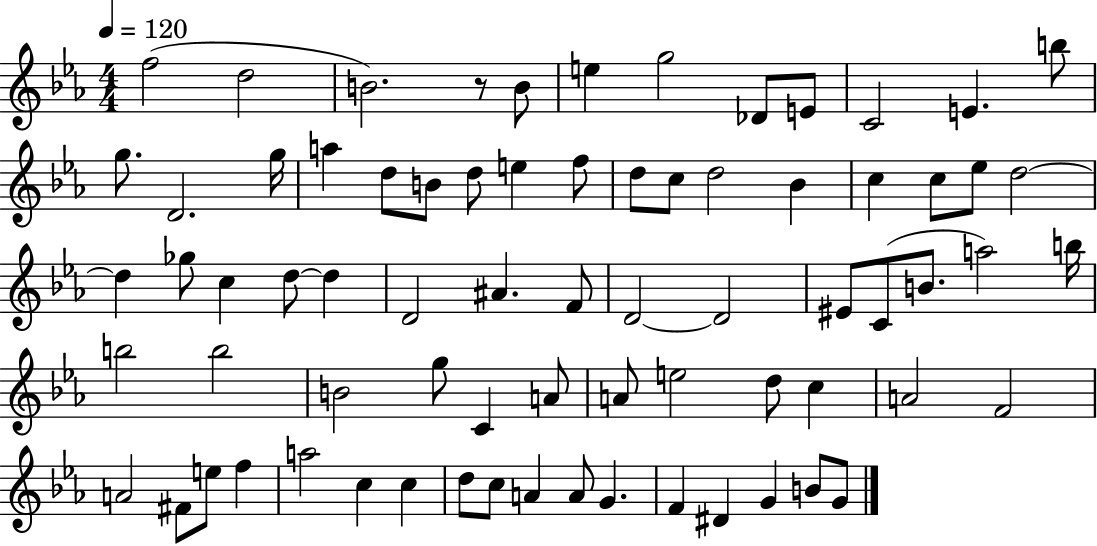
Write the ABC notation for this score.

X:1
T:
M:4/4
L:1/8
Q:1/4=120
K:Eb
(f4 d4 | =B6) z =B | =e2 g4 _D =E | C4 =E3 =b |
g3/2 D6 g/2 | =a2 d =B d =e2 f | d c d4 B2 | c2 c e d4- |
d2 _g c2 d- d2 | D4 ^A3 F | D4- D4 | ^E (C =B3/2 =a4) =b/2 |
=b4 =b4 | =B4 g C2 =A | =A =e4 d c2 | =A4 F4 |
=A4 ^F =e =f2 | =a4 c2 c2 | d c =A2 =A G3 | F2 ^D2 G2 =B G |]